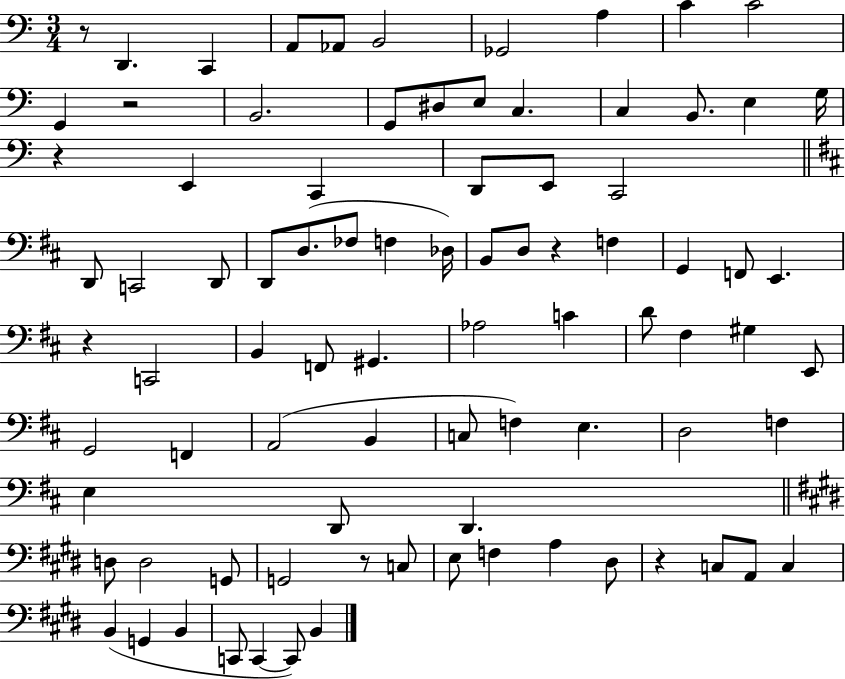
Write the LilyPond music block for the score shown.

{
  \clef bass
  \numericTimeSignature
  \time 3/4
  \key c \major
  r8 d,4. c,4 | a,8 aes,8 b,2 | ges,2 a4 | c'4 c'2 | \break g,4 r2 | b,2. | g,8 dis8 e8 c4. | c4 b,8. e4 g16 | \break r4 e,4 c,4 | d,8 e,8 c,2 | \bar "||" \break \key d \major d,8 c,2 d,8 | d,8 d8.( fes8 f4 des16) | b,8 d8 r4 f4 | g,4 f,8 e,4. | \break r4 c,2 | b,4 f,8 gis,4. | aes2 c'4 | d'8 fis4 gis4 e,8 | \break g,2 f,4 | a,2( b,4 | c8 f4) e4. | d2 f4 | \break e4 d,8 d,4. | \bar "||" \break \key e \major d8 d2 g,8 | g,2 r8 c8 | e8 f4 a4 dis8 | r4 c8 a,8 c4 | \break b,4( g,4 b,4 | c,8 c,4~ c,8) b,4 | \bar "|."
}